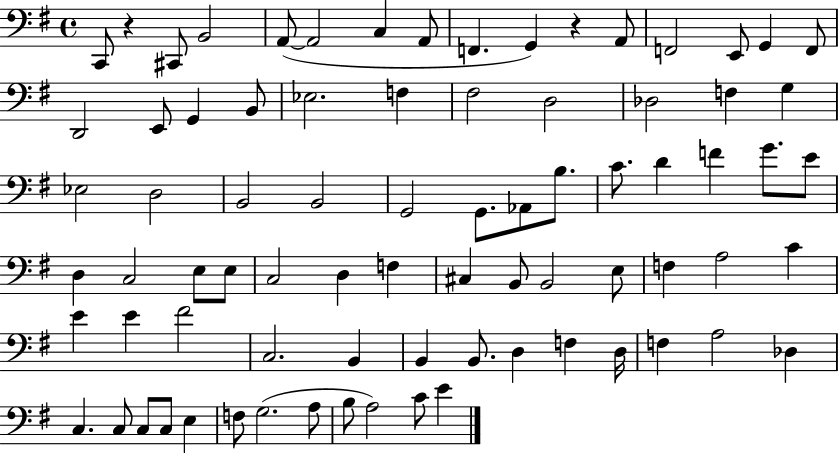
X:1
T:
M:C
L:1/8
K:G clef=bass
C,, z2 ^C,, B,,4 | (A,,- A,,4 C,2 A,, | =F,,3 G,,2) z2 A,, | =F,,4 E,, G,,2 =F,, |
D,,4 E,, G,,2 B,, | _E,6 =F,2 | F,4 D,4 | _D,4 =F,2 G,2 |
_E,4 D,4 | B,,4 B,,4 | G,,4 G,,3/2 _A,, B,3/2 | C3/2 D2 =F2 G3/2 E |
D,2 C,4 E, E, | C,4 D,2 =F,2 | ^C,2 B,, B,,4 E, | =F,2 A,4 C2 |
E2 E2 F4 | C,6 B,,2 | B,,2 B,,3/2 D,2 =F,2 D,/2 | =F,2 A,4 _D,2 |
C,3 C, C, C, E,2 | =F, (G,6 A, | B, A,4) C E2 |]